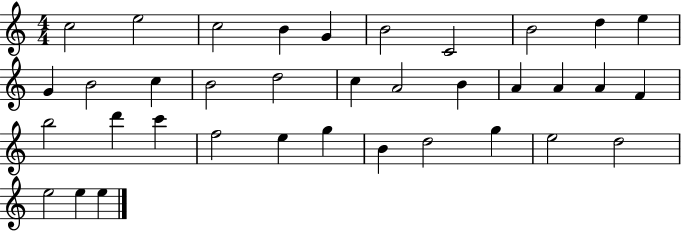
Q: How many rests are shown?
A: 0